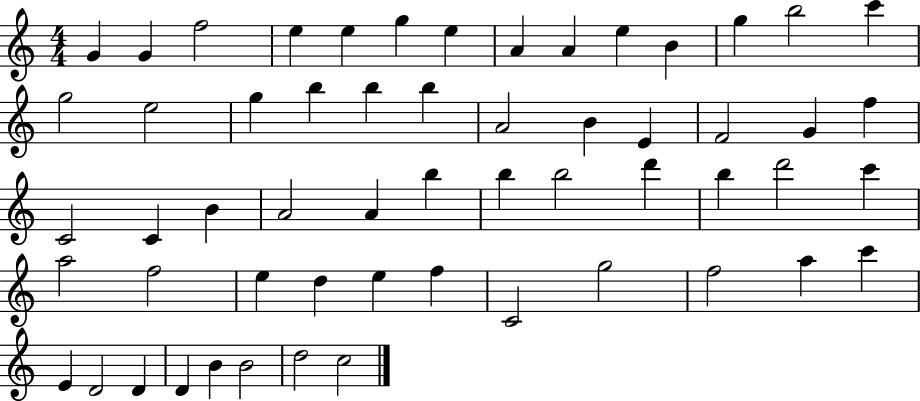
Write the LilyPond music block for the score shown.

{
  \clef treble
  \numericTimeSignature
  \time 4/4
  \key c \major
  g'4 g'4 f''2 | e''4 e''4 g''4 e''4 | a'4 a'4 e''4 b'4 | g''4 b''2 c'''4 | \break g''2 e''2 | g''4 b''4 b''4 b''4 | a'2 b'4 e'4 | f'2 g'4 f''4 | \break c'2 c'4 b'4 | a'2 a'4 b''4 | b''4 b''2 d'''4 | b''4 d'''2 c'''4 | \break a''2 f''2 | e''4 d''4 e''4 f''4 | c'2 g''2 | f''2 a''4 c'''4 | \break e'4 d'2 d'4 | d'4 b'4 b'2 | d''2 c''2 | \bar "|."
}